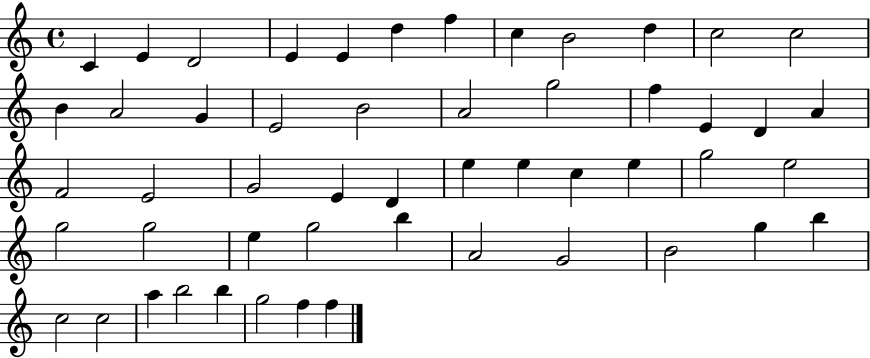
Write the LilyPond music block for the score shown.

{
  \clef treble
  \time 4/4
  \defaultTimeSignature
  \key c \major
  c'4 e'4 d'2 | e'4 e'4 d''4 f''4 | c''4 b'2 d''4 | c''2 c''2 | \break b'4 a'2 g'4 | e'2 b'2 | a'2 g''2 | f''4 e'4 d'4 a'4 | \break f'2 e'2 | g'2 e'4 d'4 | e''4 e''4 c''4 e''4 | g''2 e''2 | \break g''2 g''2 | e''4 g''2 b''4 | a'2 g'2 | b'2 g''4 b''4 | \break c''2 c''2 | a''4 b''2 b''4 | g''2 f''4 f''4 | \bar "|."
}